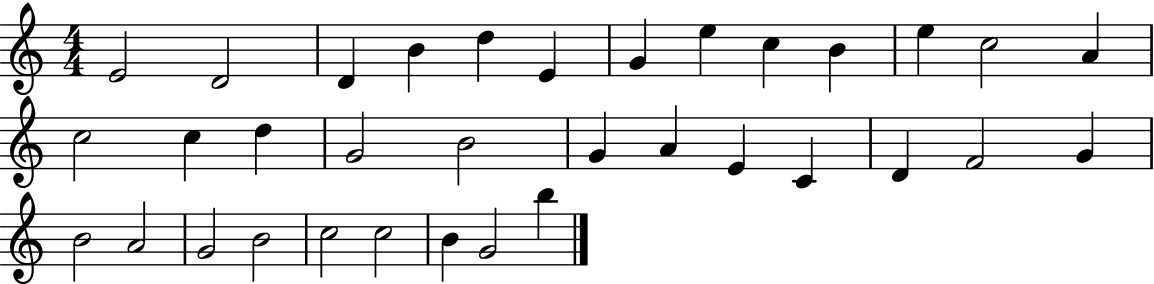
{
  \clef treble
  \numericTimeSignature
  \time 4/4
  \key c \major
  e'2 d'2 | d'4 b'4 d''4 e'4 | g'4 e''4 c''4 b'4 | e''4 c''2 a'4 | \break c''2 c''4 d''4 | g'2 b'2 | g'4 a'4 e'4 c'4 | d'4 f'2 g'4 | \break b'2 a'2 | g'2 b'2 | c''2 c''2 | b'4 g'2 b''4 | \break \bar "|."
}